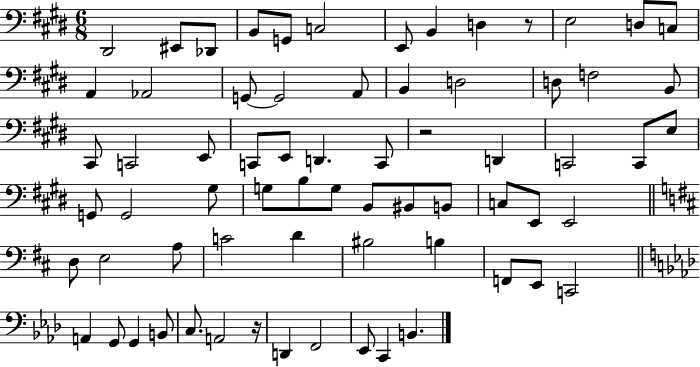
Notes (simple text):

D#2/h E#2/e Db2/e B2/e G2/e C3/h E2/e B2/q D3/q R/e E3/h D3/e C3/e A2/q Ab2/h G2/e G2/h A2/e B2/q D3/h D3/e F3/h B2/e C#2/e C2/h E2/e C2/e E2/e D2/q. C2/e R/h D2/q C2/h C2/e E3/e G2/e G2/h G#3/e G3/e B3/e G3/e B2/e B#2/e B2/e C3/e E2/e E2/h D3/e E3/h A3/e C4/h D4/q B#3/h B3/q F2/e E2/e C2/h A2/q G2/e G2/q B2/e C3/e. A2/h R/s D2/q F2/h Eb2/e C2/q B2/q.